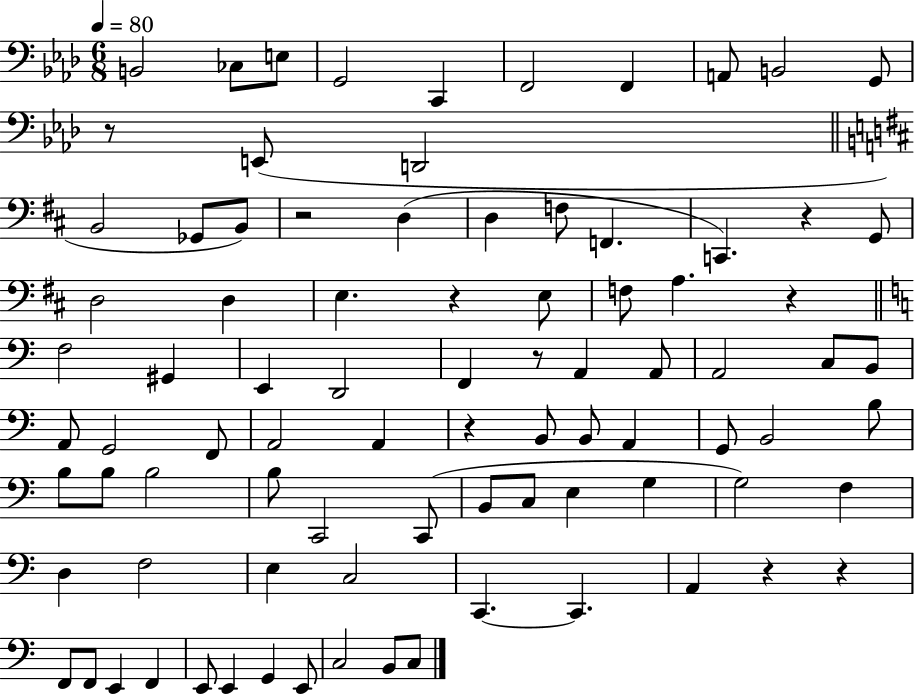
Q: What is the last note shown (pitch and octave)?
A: C3